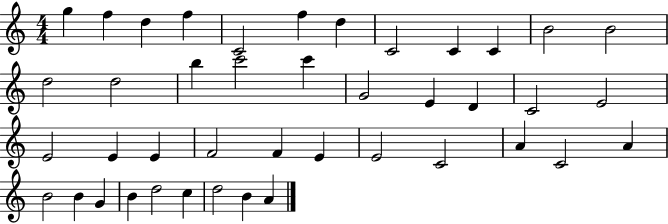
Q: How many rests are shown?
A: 0